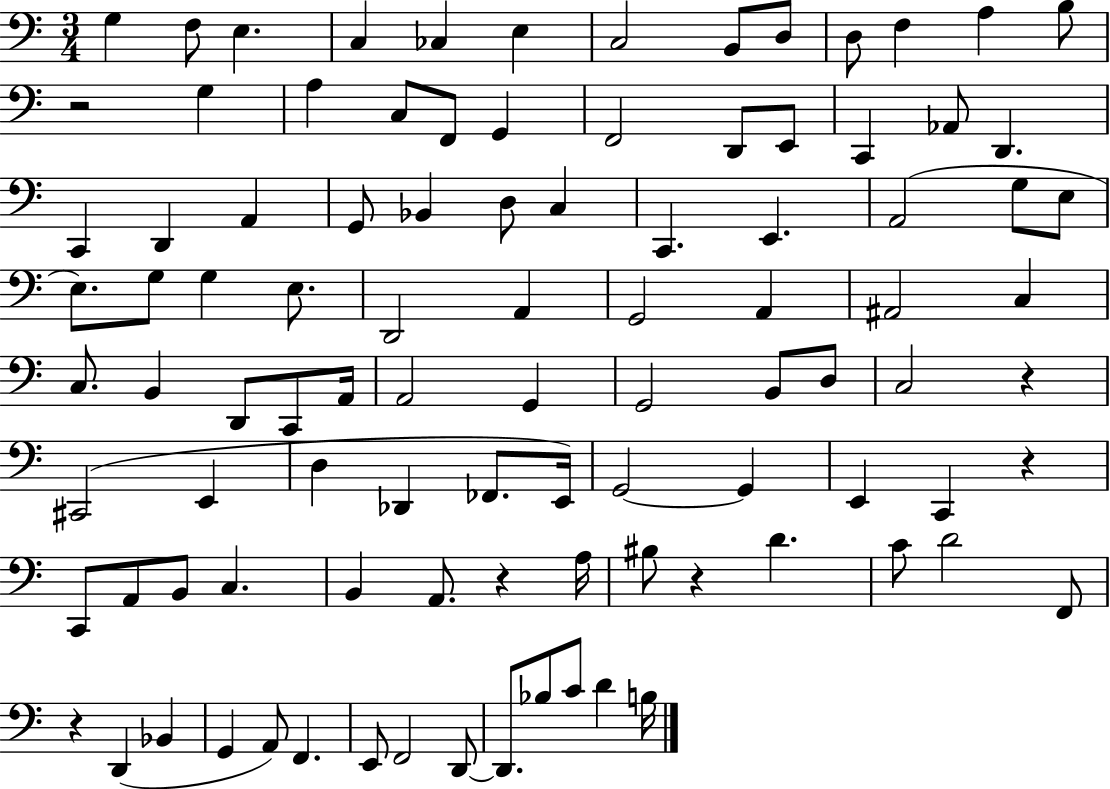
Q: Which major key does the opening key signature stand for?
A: C major